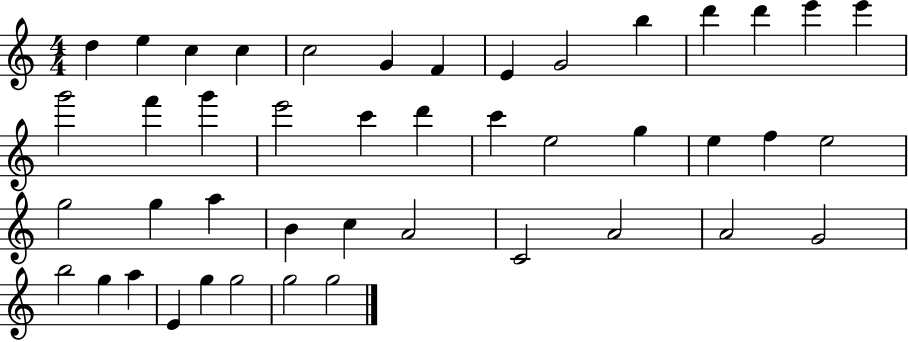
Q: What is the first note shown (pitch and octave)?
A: D5